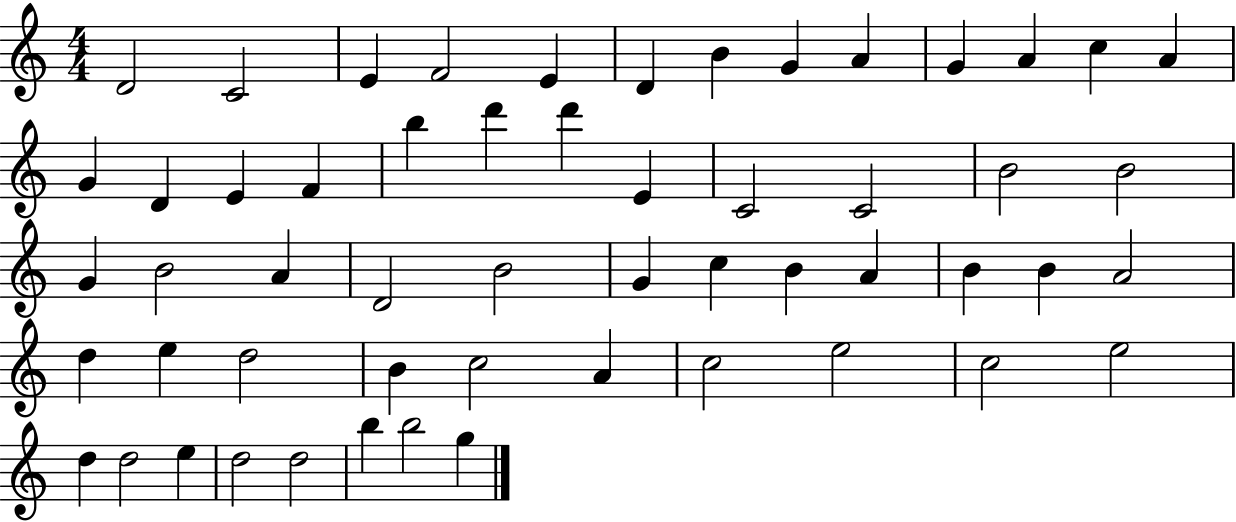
X:1
T:
M:4/4
L:1/8
K:C
D4 C4 | E2 F4 E2 | D2 B2 G2 A2 | G2 A2 c2 A2 |
G2 D2 E2 F2 | b2 d'2 d'2 E2 | C4 C4 | B4 B4 |
G2 B4 A2 | D4 B4 | G2 c2 B2 A2 | B2 B2 A4 |
d2 e2 d4 | B2 c4 A2 | c4 e4 | c4 e4 |
d2 d4 e2 | d4 d4 | b2 b4 g2 |]